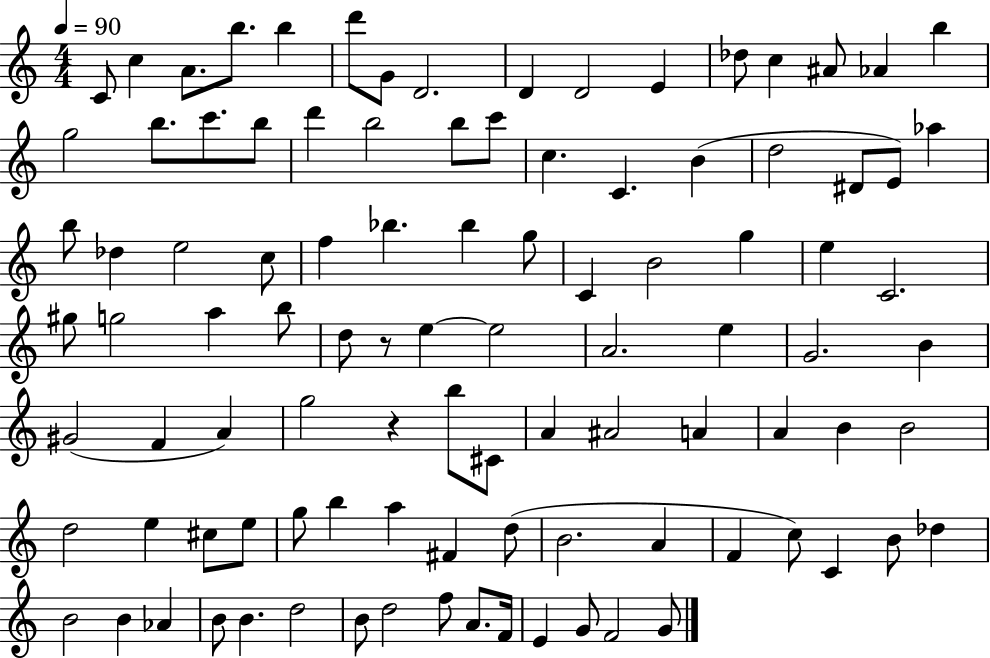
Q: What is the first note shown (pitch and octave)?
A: C4